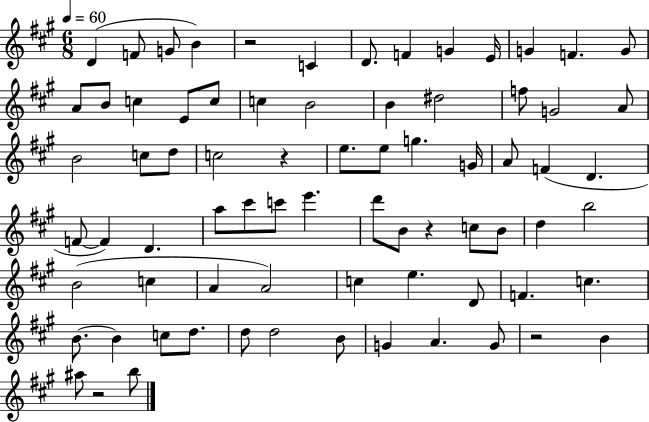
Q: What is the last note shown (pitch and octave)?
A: B5